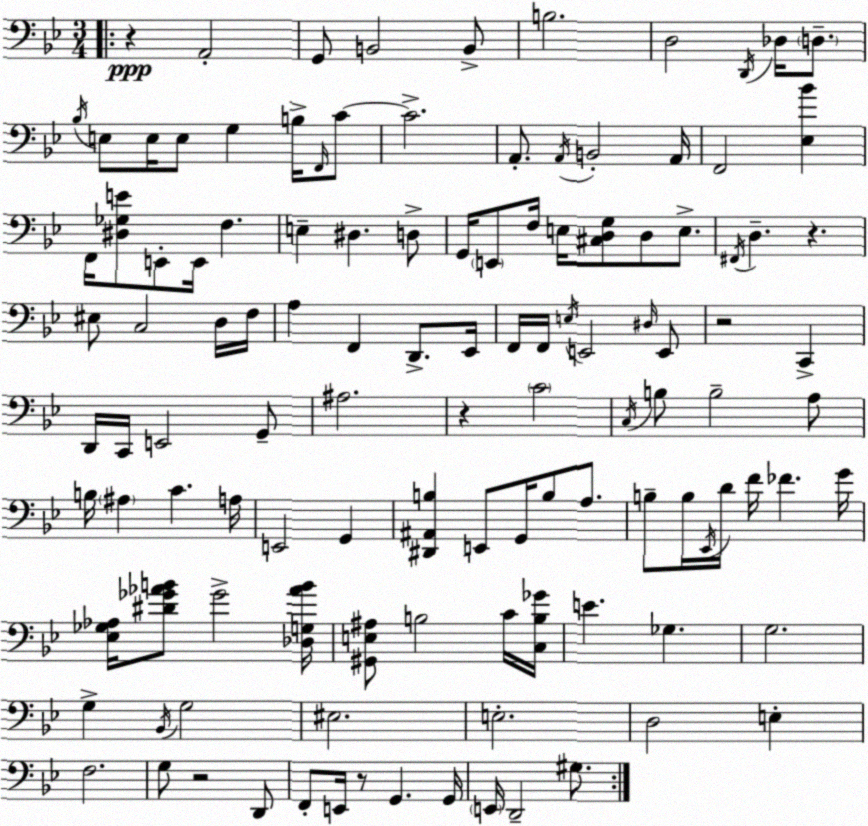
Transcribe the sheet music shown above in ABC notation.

X:1
T:
M:3/4
L:1/8
K:Gm clef=bass
|: !ppp!z2 .A,,4 | G,, =B,,4 !accent!=B,, | =B,6 | D,4 {/D,,/2} _D,/2 !tenuto!=D,3/2 |
{/B,/2} =E, =E,/2 =E, G,2 !accent!=B,/2 {F,,/2} C- | !accent!C6 | .A,,3/2 {/A,,/2} .=B,,4 A,,/2 | F,,4 [E,B]2 |
F,,/2 [^D,_G,=E] .=E,, =E,,/2 F,3 | !tenuto!=E,2 ^D,3 !accent!=D, | G,,/2 =E,, F,/2 =E,/2 [^C,D,G,] D, !accent!=E,3/2 | {/^F,,/2} !tenuto!D,3 z3 |
^E, C,4 D,/2 F,/2 | A,2 F,,2 !accent!D,,3/2 E,,/2 | F,,/2 F,,/2 {/=E,/2} =E,,4 {^D,/2} =E,, | z4 !accent!C,,2 |
D,,/2 C,,/2 =E,,4 !tenuto!G,, | ^A,6 | z2 C4 | {/C,/2} =B, !tenuto!=B,4 A, |
=B,/2 ^A,2 C3 =A,/2 | =E,,4 G,,2 | [^D,,^A,,=B,]2 =E,, G,,/2 =B, =A,3/2 | !tenuto!=B, =B,/2 {/E,,/2} D/2 F/2 _F3 G/2 |
[E,_G,_A,]/2 [^D_G_A=B] !accent!_G4 [_D,=G,_A=B]/2 | [^G,,=E,^A,] =B,4 C/2 [C,=B,_G]/2 | =E3 _G,3 | G,6 |
!accent!G,2 {/B,,/2} G,4 | ^E,6 | .=E,6 | D,4 .=E,2 |
F,6 | G, z4 D,, | .F,, =E,,/2 z G,,3 G,,/2 | =E,,/2 !tenuto!D,,4 ^G,3/2 :|